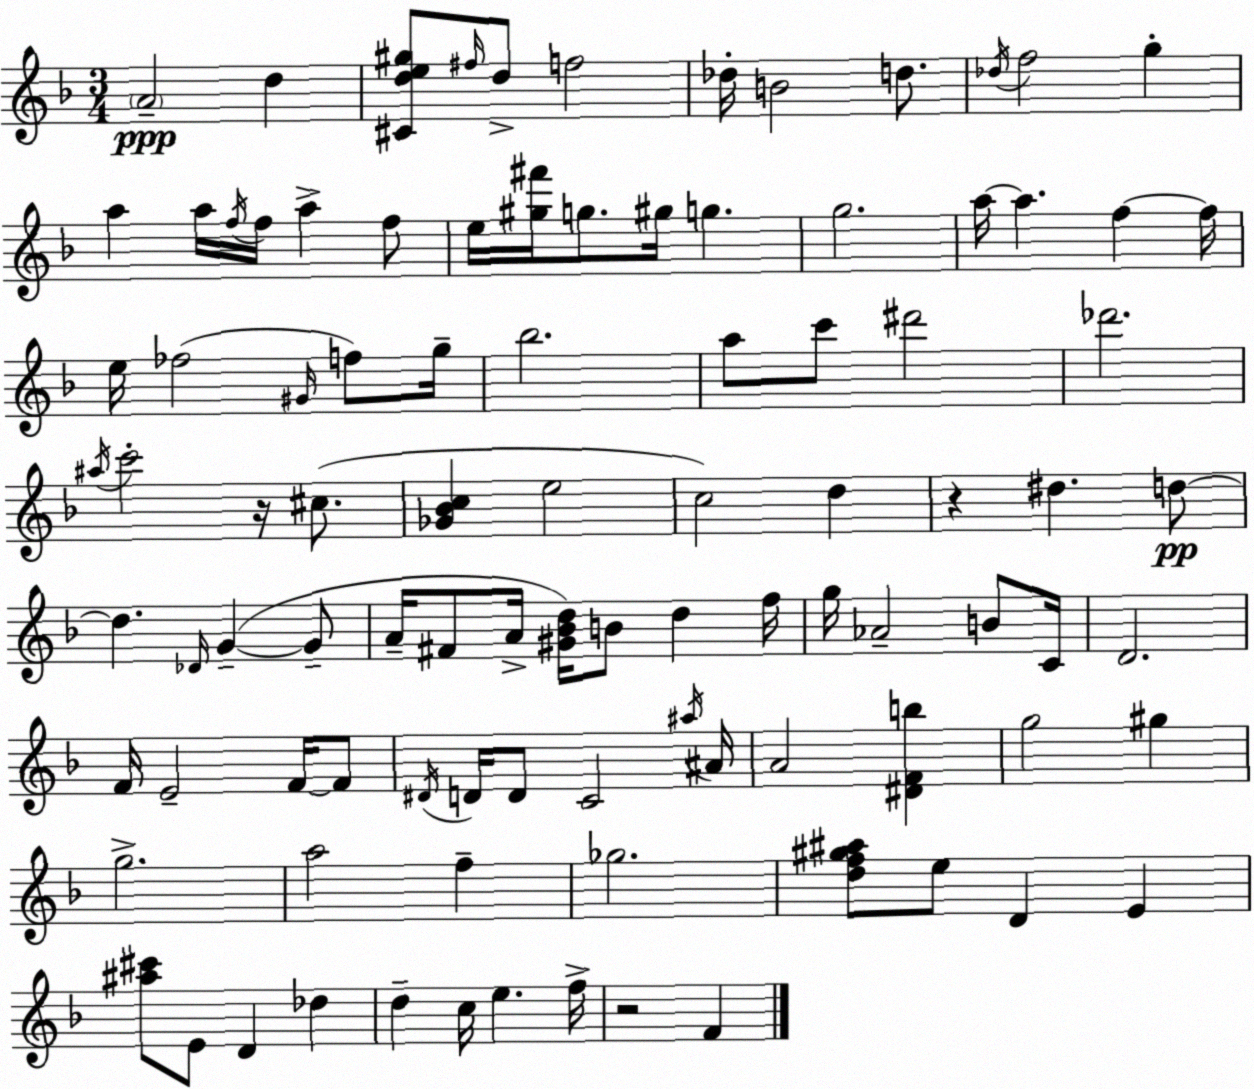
X:1
T:
M:3/4
L:1/8
K:F
!ppp!!tenuto!A4 d2 | [^Cde^g] {^f/2} !accent!d =f4 | ._d/2 =B4 =d3/2 | {/_d/2} f4 .g2 |
a2 a/2 {/f/2} f/2 !accent!a2 f | e/2 [^g^f']/2 =g3/2 ^g/2 =g3 | g6 | a/2- a3 f2- f/2 |
e/2 (_f4 {^G/2} =f) !tenuto!=g/2 | b6 | a c' ^d'4 | _d'6 |
{/^a/2} .c'4 z/2 (^c3/2 | [_GBc]2 e4 | c4) d2 | z2 ^d3 !pp!=d- |
d3 {_D/2} (!tenuto!G2- !tenuto!G | !tenuto!A/2 ^F !accent!A/2 [^GBd]/2) =B d2 =f/2 | g/2 !tenuto!_A4 =B C/2 | D6 |
F/2 !tenuto!E4 F/2- F | {/^D/2} =D/2 =D C4 {/^a/2} ^A/2 | A4 [^DF=b]2 | g4 ^g2 |
!accent!g6 | a4 !tenuto!f2 | _g6 | [df^g^a] e D2 E2 |
[^a^c'] E D2 _d2 | !tenuto!d2 c/2 e3 !accent!f/2 | z4 F2 |]